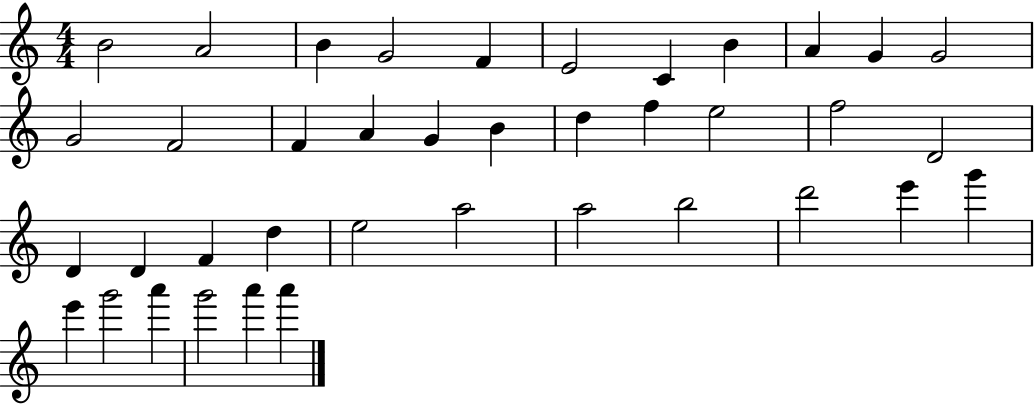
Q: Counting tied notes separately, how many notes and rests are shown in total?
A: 39